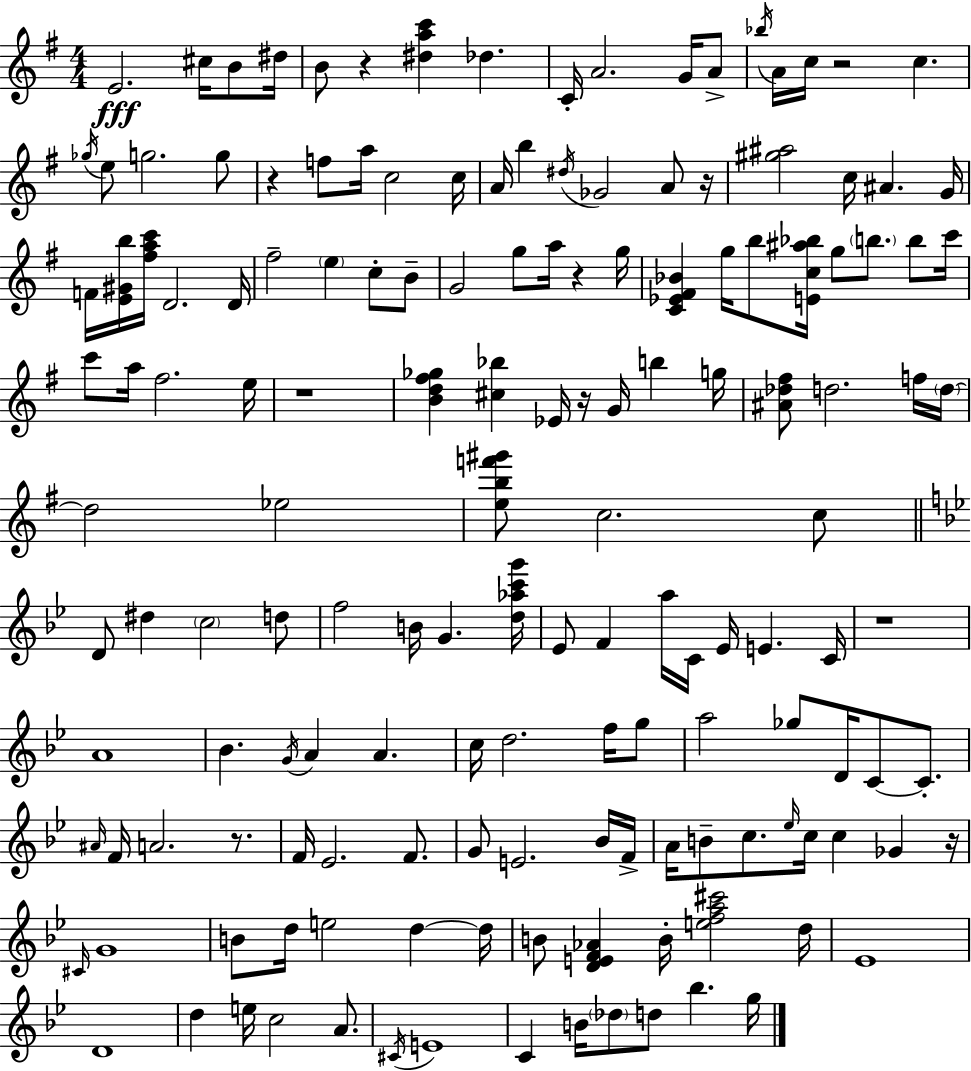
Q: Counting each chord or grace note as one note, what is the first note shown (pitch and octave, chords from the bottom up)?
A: E4